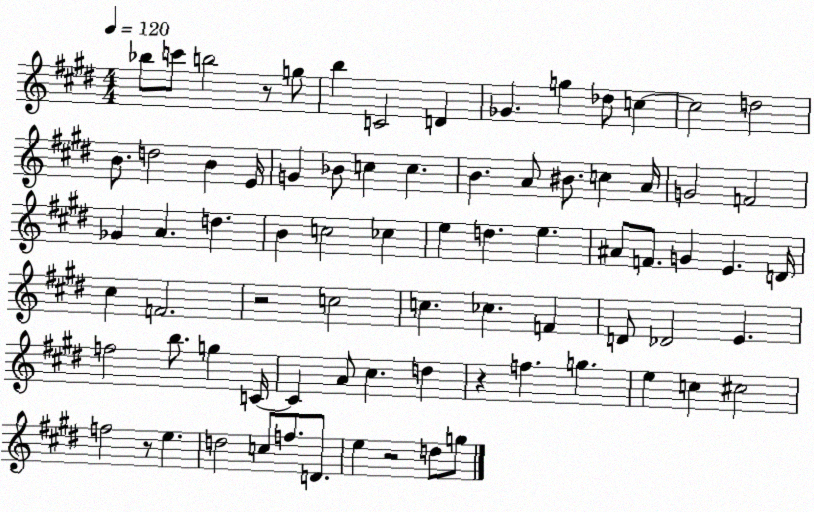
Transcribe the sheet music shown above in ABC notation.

X:1
T:
M:4/4
L:1/8
Q:1/4=120
K:E
_b =c' =b4 z =g | b2 =C4 =D2 | _G3 =g2 _d =c2- | =c4 =d4 |
B3/2 =d4 B2 E/2 | =G2 _B =c2 =c3 | B3 A ^B3/2 =c2 A/2 | =G4 =F4 |
_G2 A3 =d3 | B2 =c4 _c2 | e2 =d3 e3 | ^A =F3/2 =G2 E3 =D/2 |
c2 =F6 | z4 =c4 | =c3 _c3 =F2 | =D _D4 E3 |
=f4 b3/2 =g2 =C/2- | =C2 A ^c3 =d2 | z2 =f3 =g3 | e2 =c2 ^c4 |
=f4 z e3 | =d4 =c =f3/2 =D3/2 | e2 z4 =d =g |]